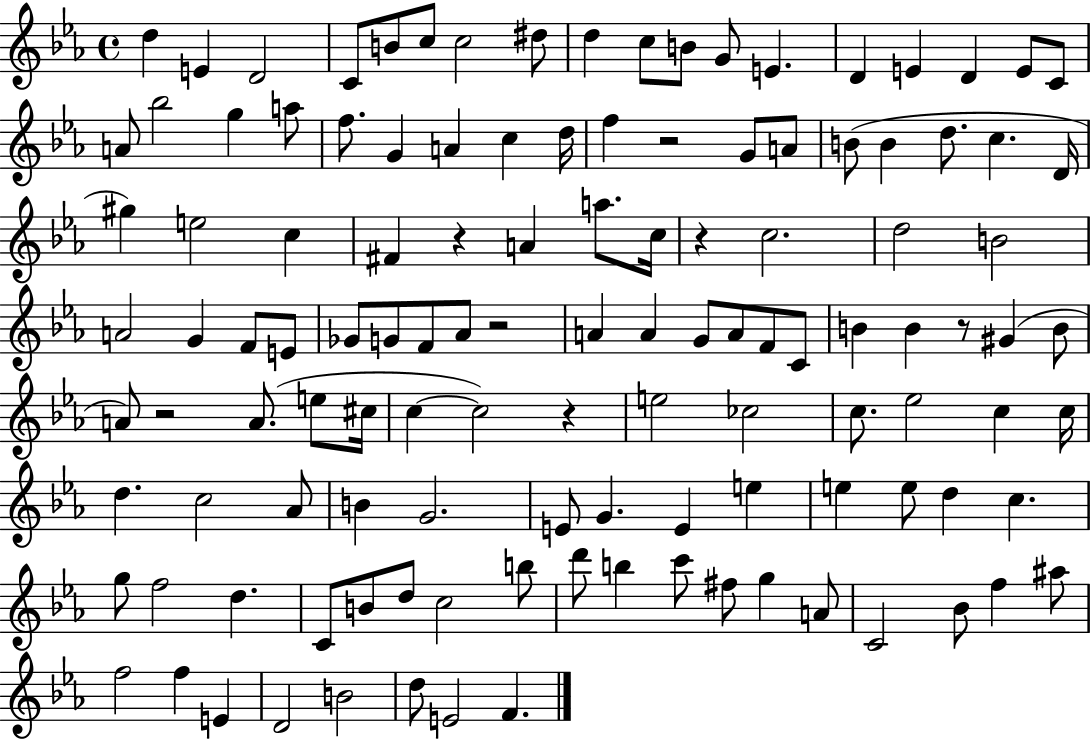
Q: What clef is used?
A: treble